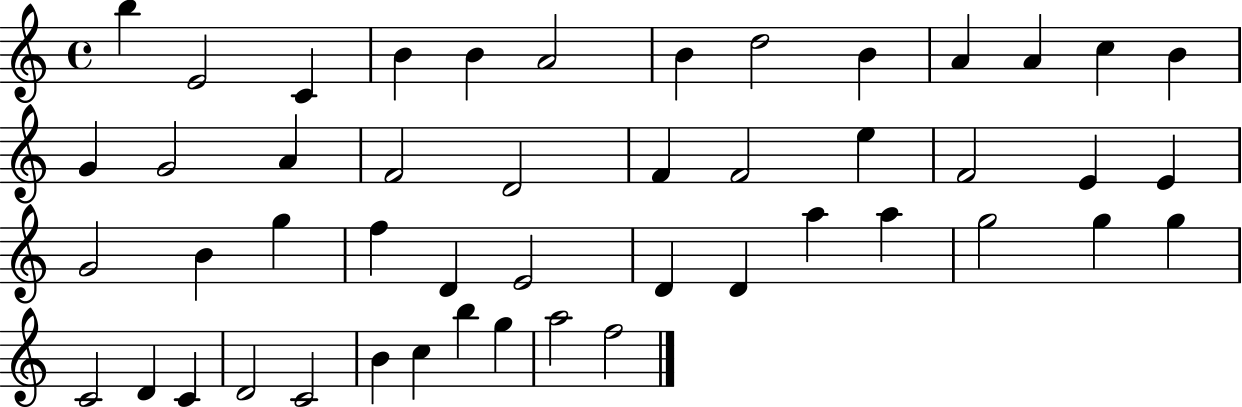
X:1
T:
M:C
L:1/8
K:C
b2 E4 C2 | B2 B2 A4 | B2 d4 B2 | A2 A2 c2 B2 |
G2 G4 A2 | F4 D4 | F2 F4 e2 | F4 E2 E2 |
G4 B2 g2 | f2 D2 E4 | D2 D2 a2 a2 | g4 g2 g2 |
C4 D2 C2 | D4 C4 | B2 c2 b2 g2 | a4 f4 |]